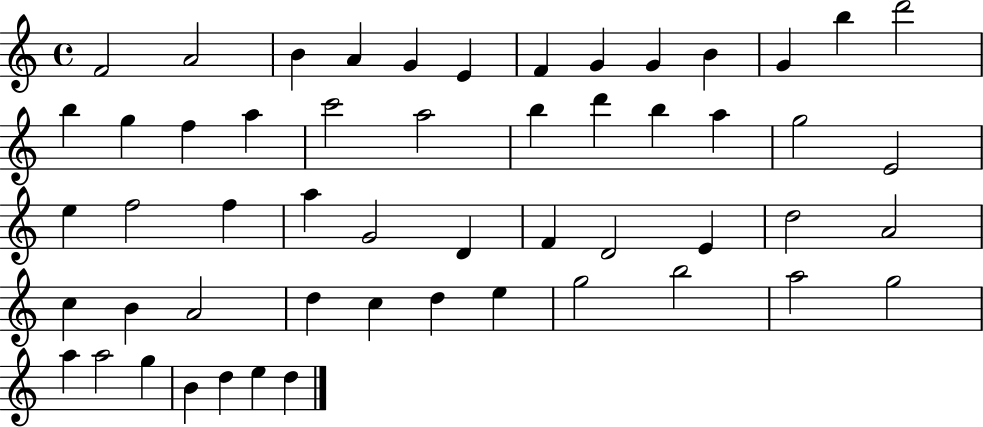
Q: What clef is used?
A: treble